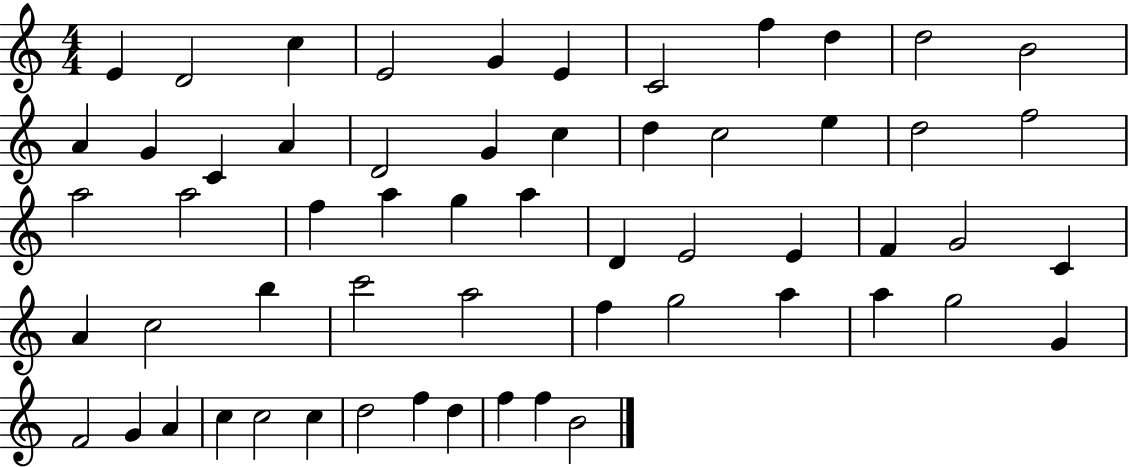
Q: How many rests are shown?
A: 0